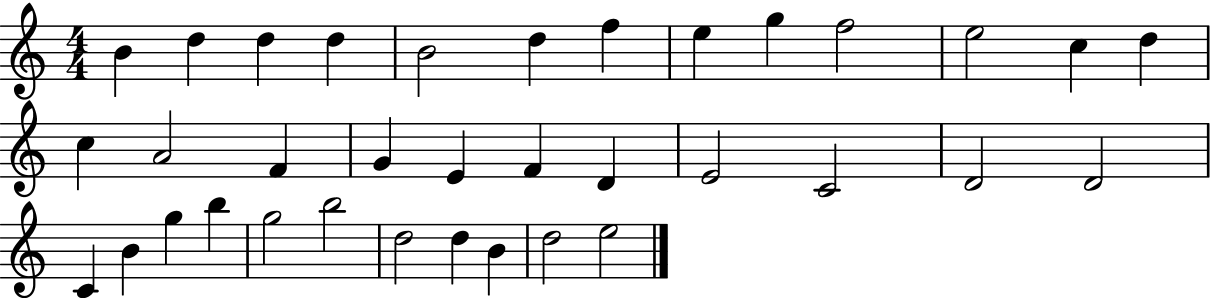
X:1
T:
M:4/4
L:1/8
K:C
B2 d2 d2 d2 | B4 d2 f2 | e2 g2 f4 | e4 c2 d2 |
c2 A4 F2 | G2 E2 F2 D2 | E4 C4 | D4 D4 |
C2 B2 g2 b2 | g4 b4 | d4 d2 B2 | d4 e4 |]